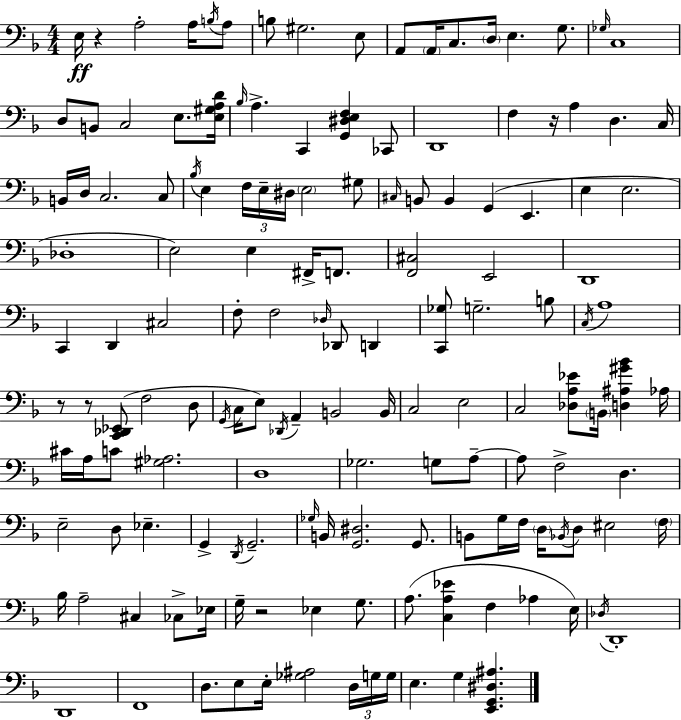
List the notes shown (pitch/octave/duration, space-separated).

E3/s R/q A3/h A3/s {B3/s} A3/e B3/e G#3/h. E3/e A2/e A2/s C3/e. D3/s E3/q. G3/e. {Gb3/s} C3/w D3/e B2/e C3/h E3/e. [E3,G#3,A3,D4]/s {Bb3/s} A3/q. C2/q [G2,D#3,E3,F3]/q Cb2/e D2/w F3/q R/s A3/q D3/q. C3/s B2/s D3/s C3/h. C3/e {Bb3/s} E3/q 3(F3/s E3/s D#3/s) E3/h G#3/e {C#3/s} B2/e B2/q G2/q E2/q. E3/q E3/h. Db3/w E3/h E3/q F#2/s F2/e. [F2,C#3]/h E2/h D2/w C2/q D2/q C#3/h F3/e F3/h {Db3/s} Db2/e D2/q [C2,Gb3]/e G3/h. B3/e {C3/s} A3/w R/e R/e [C2,Db2,Eb2]/e F3/h D3/e {G2/s} C3/s E3/e {Db2/s} A2/q B2/h B2/s C3/h E3/h C3/h [Db3,A3,Eb4]/e B2/s [D3,A#3,G#4,Bb4]/q Ab3/s C#4/s A3/s C4/e [G#3,Ab3]/h. D3/w Gb3/h. G3/e A3/e A3/e F3/h D3/q. E3/h D3/e Eb3/q. G2/q {D2/s} G2/h. {Gb3/s} B2/s [G2,D#3]/h. G2/e. B2/e G3/s F3/s D3/s {Bb2/s} D3/e E#3/h F3/s Bb3/s A3/h C#3/q Cb3/e Eb3/s G3/s R/h Eb3/q G3/e. A3/e. [C3,A3,Eb4]/q F3/q Ab3/q E3/s {Db3/s} D2/w D2/w F2/w D3/e. E3/e E3/s [Gb3,A#3]/h 3(D3/s G3/s G3/s) E3/q. G3/q [E2,G2,D#3,A#3]/q.